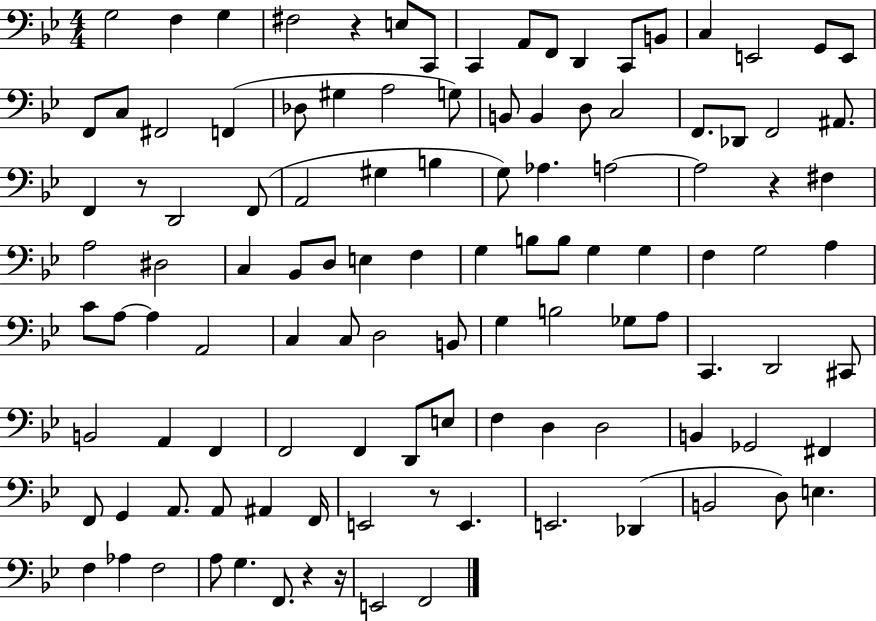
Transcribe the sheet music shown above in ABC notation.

X:1
T:
M:4/4
L:1/8
K:Bb clef=bass
G,4 F,2 G,2 | ^F,4 z2 =E, C,, | C,,2 A,, F,, D,,2 C,, =B,, | C,2 =E,,4 G,, =E,, |
F,, C, ^F,,4 (=F,,2 | _D, ^G,2 A,4 =G,) | =B,, =B,,2 D, C,4 | F,,3/2 _D,, F,,4 ^A,,3/2 |
F,,2 z D,,4 (F,, | A,,4 ^G,2 =B,2 | G,) _A,3 =A,4- | A,4 z2 ^F,2 |
A,4 ^D,4 | C,2 B,, D, =E,2 F,2 | G,2 =B, =B, G,2 G,2 | F,2 G,4 A,2 |
C A,- A,2 A,,4 | C,2 C, D,4 =B,, | G,2 =B,4 _G, A, | C,,3 D,,4 ^C,, |
=B,,4 A,,2 F,,2 | F,,4 F,,2 D,, =E, | F,2 D,2 D,4 | =B,,2 _G,,4 ^F,,2 |
F,, G,,2 A,,3/2 A,, ^A,,2 F,,/2 | =E,,4 z =E,,3 | =E,,6 (_D,,2 | =B,,4 D,) =E,3 |
F,2 _A,2 F,4 | A, G,3 F,,3/2 z2 z/2 | =E,,4 F,,4 |]